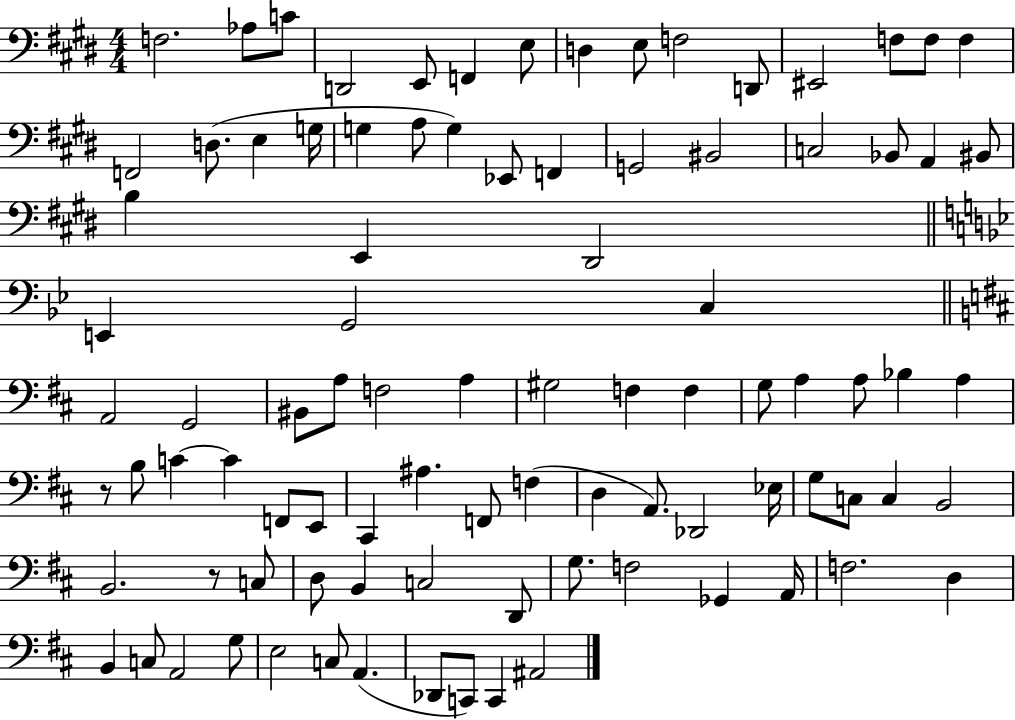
F3/h. Ab3/e C4/e D2/h E2/e F2/q E3/e D3/q E3/e F3/h D2/e E#2/h F3/e F3/e F3/q F2/h D3/e. E3/q G3/s G3/q A3/e G3/q Eb2/e F2/q G2/h B#2/h C3/h Bb2/e A2/q B#2/e B3/q E2/q D#2/h E2/q G2/h C3/q A2/h G2/h B#2/e A3/e F3/h A3/q G#3/h F3/q F3/q G3/e A3/q A3/e Bb3/q A3/q R/e B3/e C4/q C4/q F2/e E2/e C#2/q A#3/q. F2/e F3/q D3/q A2/e. Db2/h Eb3/s G3/e C3/e C3/q B2/h B2/h. R/e C3/e D3/e B2/q C3/h D2/e G3/e. F3/h Gb2/q A2/s F3/h. D3/q B2/q C3/e A2/h G3/e E3/h C3/e A2/q. Db2/e C2/e C2/q A#2/h